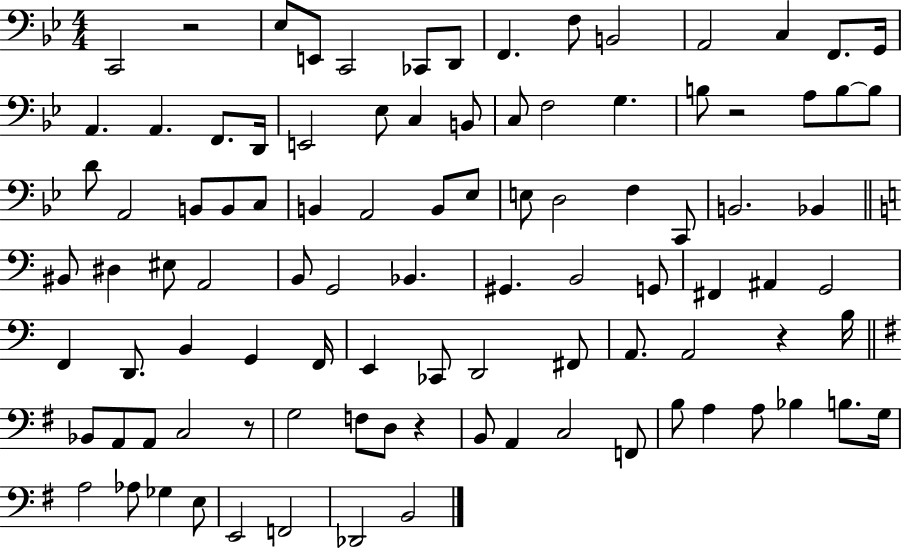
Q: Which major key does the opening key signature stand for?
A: Bb major